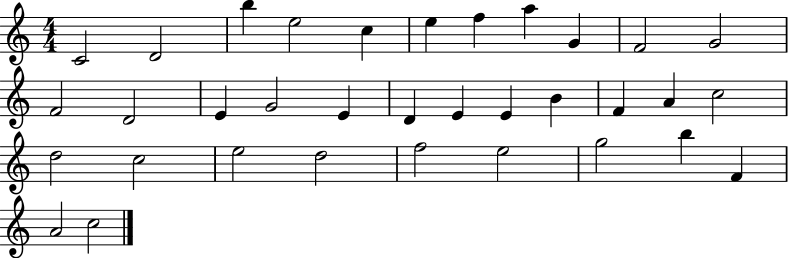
{
  \clef treble
  \numericTimeSignature
  \time 4/4
  \key c \major
  c'2 d'2 | b''4 e''2 c''4 | e''4 f''4 a''4 g'4 | f'2 g'2 | \break f'2 d'2 | e'4 g'2 e'4 | d'4 e'4 e'4 b'4 | f'4 a'4 c''2 | \break d''2 c''2 | e''2 d''2 | f''2 e''2 | g''2 b''4 f'4 | \break a'2 c''2 | \bar "|."
}